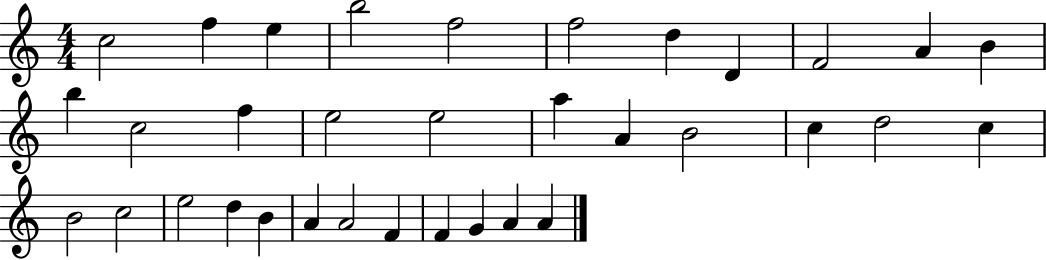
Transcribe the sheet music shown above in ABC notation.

X:1
T:
M:4/4
L:1/8
K:C
c4 f2 e2 | b4 f4 | f4 d2 D2 | F4 A2 B2 |
b2 c4 f2 | e4 e4 | a2 A2 B4 | c2 d4 c2 |
B4 c4 | e4 d2 B2 | A2 A4 F2 | F2 G2 A2 A2 |]